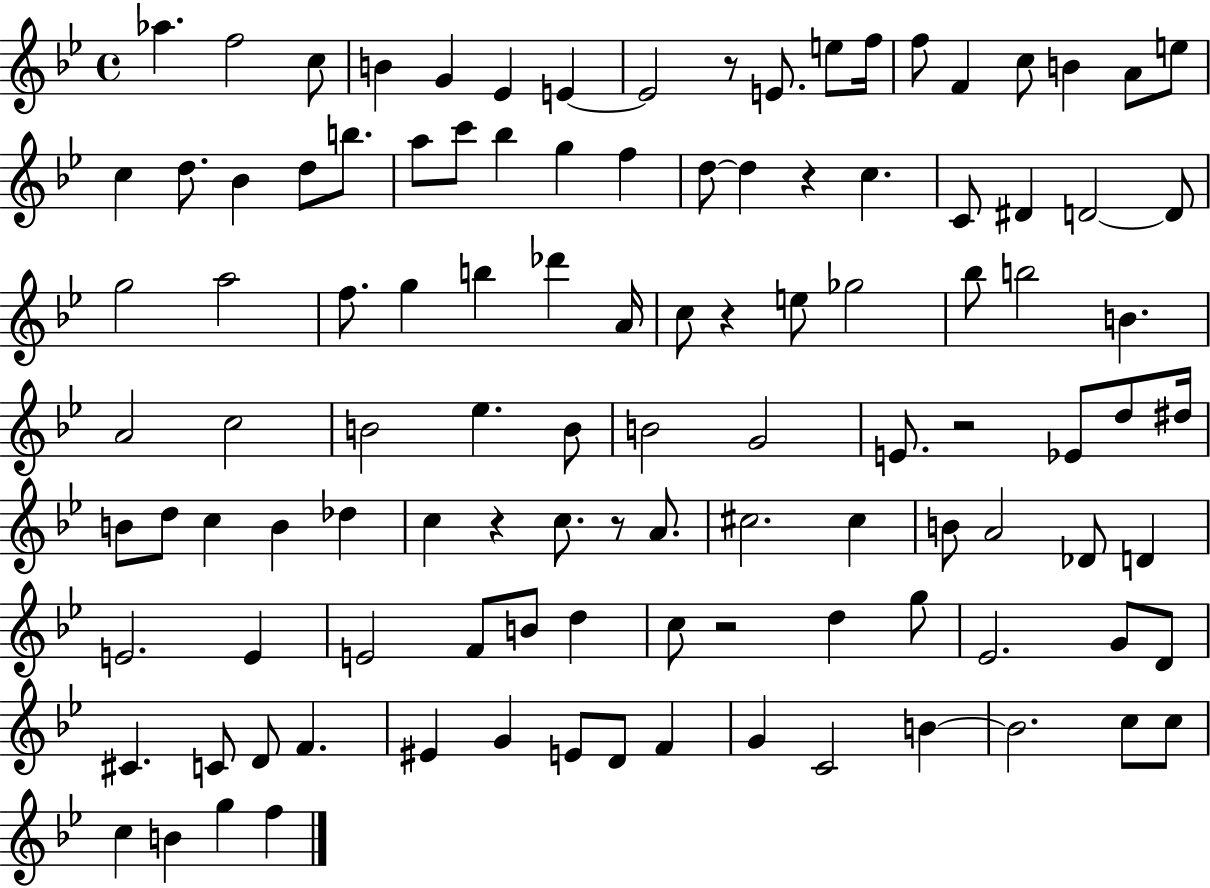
Ab5/q. F5/h C5/e B4/q G4/q Eb4/q E4/q E4/h R/e E4/e. E5/e F5/s F5/e F4/q C5/e B4/q A4/e E5/e C5/q D5/e. Bb4/q D5/e B5/e. A5/e C6/e Bb5/q G5/q F5/q D5/e D5/q R/q C5/q. C4/e D#4/q D4/h D4/e G5/h A5/h F5/e. G5/q B5/q Db6/q A4/s C5/e R/q E5/e Gb5/h Bb5/e B5/h B4/q. A4/h C5/h B4/h Eb5/q. B4/e B4/h G4/h E4/e. R/h Eb4/e D5/e D#5/s B4/e D5/e C5/q B4/q Db5/q C5/q R/q C5/e. R/e A4/e. C#5/h. C#5/q B4/e A4/h Db4/e D4/q E4/h. E4/q E4/h F4/e B4/e D5/q C5/e R/h D5/q G5/e Eb4/h. G4/e D4/e C#4/q. C4/e D4/e F4/q. E#4/q G4/q E4/e D4/e F4/q G4/q C4/h B4/q B4/h. C5/e C5/e C5/q B4/q G5/q F5/q